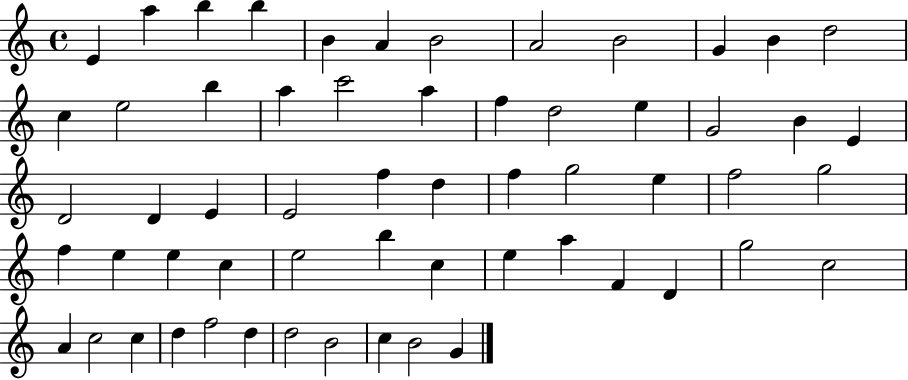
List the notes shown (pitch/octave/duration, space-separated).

E4/q A5/q B5/q B5/q B4/q A4/q B4/h A4/h B4/h G4/q B4/q D5/h C5/q E5/h B5/q A5/q C6/h A5/q F5/q D5/h E5/q G4/h B4/q E4/q D4/h D4/q E4/q E4/h F5/q D5/q F5/q G5/h E5/q F5/h G5/h F5/q E5/q E5/q C5/q E5/h B5/q C5/q E5/q A5/q F4/q D4/q G5/h C5/h A4/q C5/h C5/q D5/q F5/h D5/q D5/h B4/h C5/q B4/h G4/q